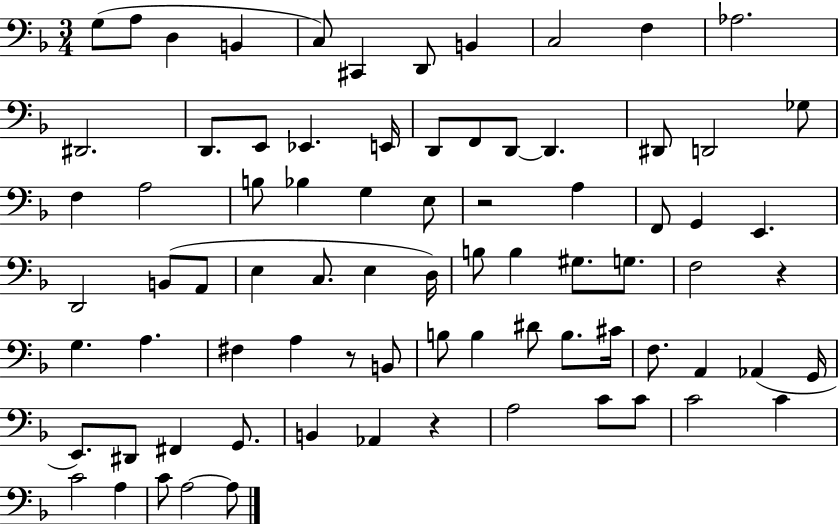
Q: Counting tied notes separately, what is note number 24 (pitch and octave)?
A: F3